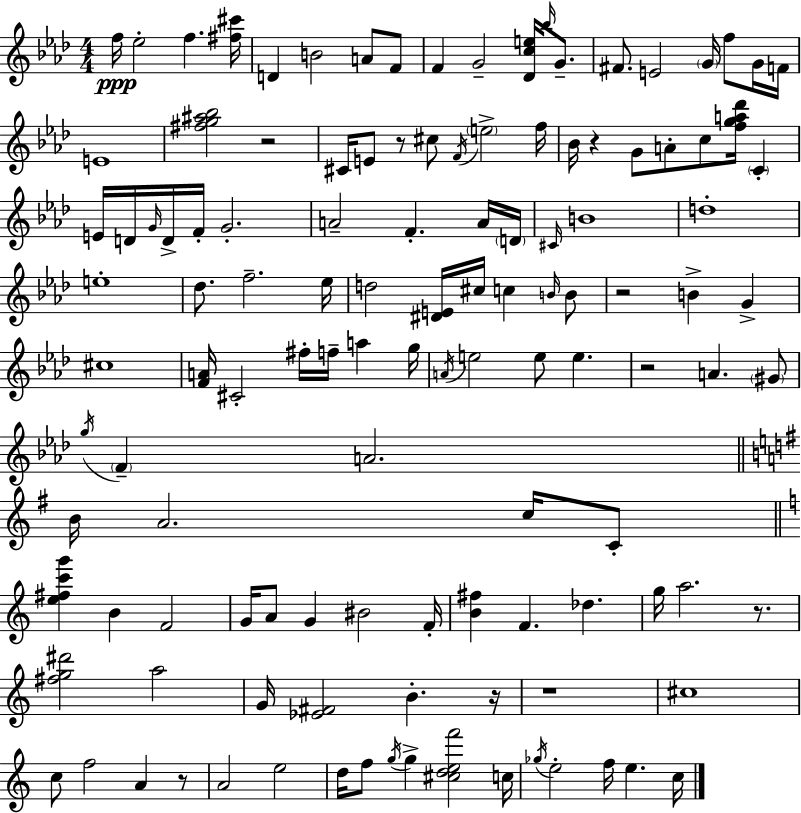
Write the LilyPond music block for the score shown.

{
  \clef treble
  \numericTimeSignature
  \time 4/4
  \key aes \major
  f''16\ppp ees''2-. f''4. <fis'' cis'''>16 | d'4 b'2 a'8 f'8 | f'4 g'2-- <des' c'' e''>16 \grace { bes''16 } g'8.-- | fis'8. e'2 \parenthesize g'16 f''8 g'16 f'16 | \break e'1 | <fis'' g'' ais'' bes''>2 r2 | cis'16 e'8 r8 cis''8 \acciaccatura { f'16 } \parenthesize e''2-> f''16 | bes'16 r4 g'8 a'8-. c''8 <f'' g'' a'' des'''>16 \parenthesize c'4-. | \break e'16 d'16 \grace { g'16 } d'16-> f'16-. g'2.-. | a'2-- f'4.-. a'16 \parenthesize d'16 | \grace { cis'16 } b'1 | d''1-. | \break e''1-. | des''8. f''2.-- ees''16 | d''2 <dis' e'>16 cis''16 c''4 \grace { b'16 } b'8 | r2 b'4-> g'4-> | \break cis''1 | <f' a'>16 cis'2-. fis''16-. f''16-- a''4 g''16 | \acciaccatura { a'16 } e''2 e''8 e''4. | r2 a'4. \parenthesize gis'8 | \break \acciaccatura { g''16 } \parenthesize f'4-- a'2. | \bar "||" \break \key g \major b'16 a'2. c''16 c'8-. | \bar "||" \break \key a \minor <e'' fis'' c''' g'''>4 b'4 f'2 | g'16 a'8 g'4 bis'2 f'16-. | <b' fis''>4 f'4. des''4. | g''16 a''2. r8. | \break <fis'' g'' dis'''>2 a''2 | g'16 <ees' fis'>2 b'4.-. r16 | r1 | cis''1 | \break c''8 f''2 a'4 r8 | a'2 e''2 | d''16 f''8 \acciaccatura { g''16 } g''4-> <cis'' d'' e'' f'''>2 c''16 | \acciaccatura { ges''16 } e''2-. f''16 e''4. c''16 | \break \bar "|."
}